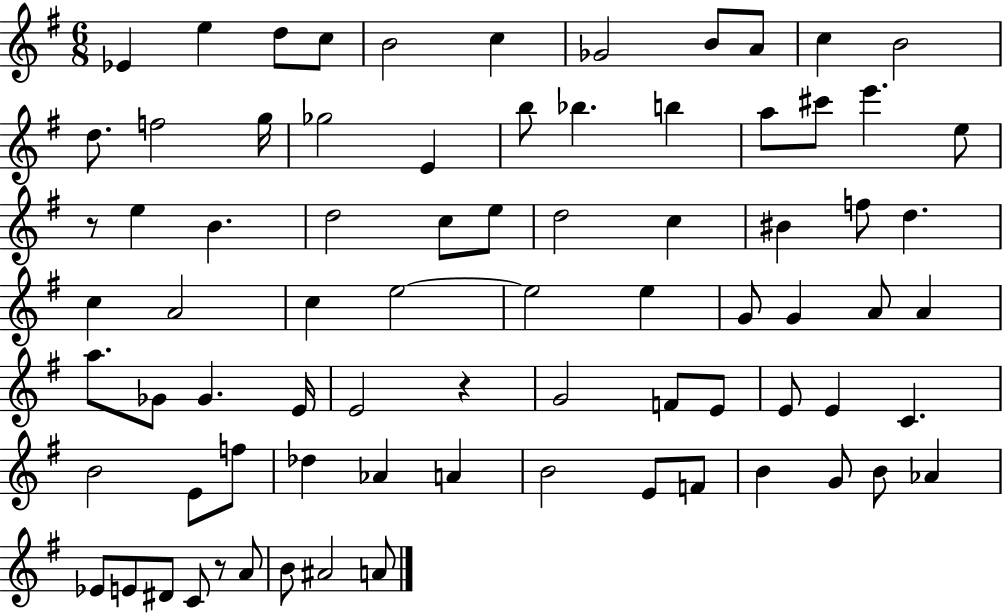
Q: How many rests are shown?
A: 3